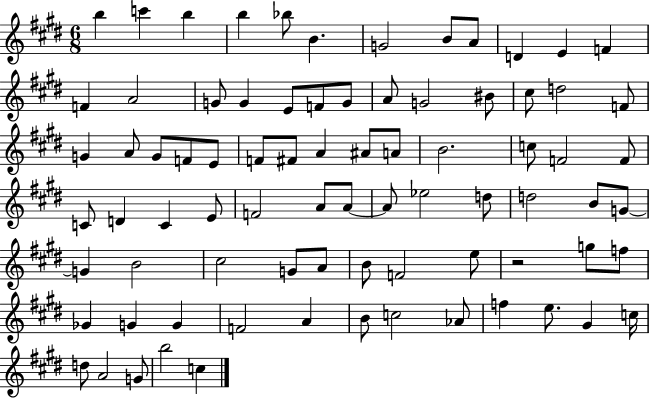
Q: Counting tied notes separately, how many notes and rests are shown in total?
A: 80